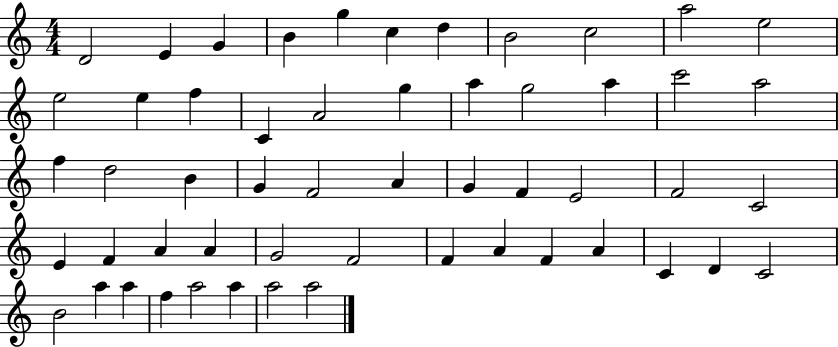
X:1
T:
M:4/4
L:1/8
K:C
D4 E2 G2 | B2 g2 c2 d2 | B4 c4 | a4 e4 |
e4 e2 f2 | C2 A4 g2 | a2 g4 a2 | c'4 a4 |
f2 d4 B2 | G2 F4 A2 | G2 F2 E4 | F4 C4 |
E2 F2 A2 A2 | G4 F4 | F2 A2 F2 A2 | C2 D2 C4 |
B4 a2 a2 | f2 a4 a2 | a4 a4 |]